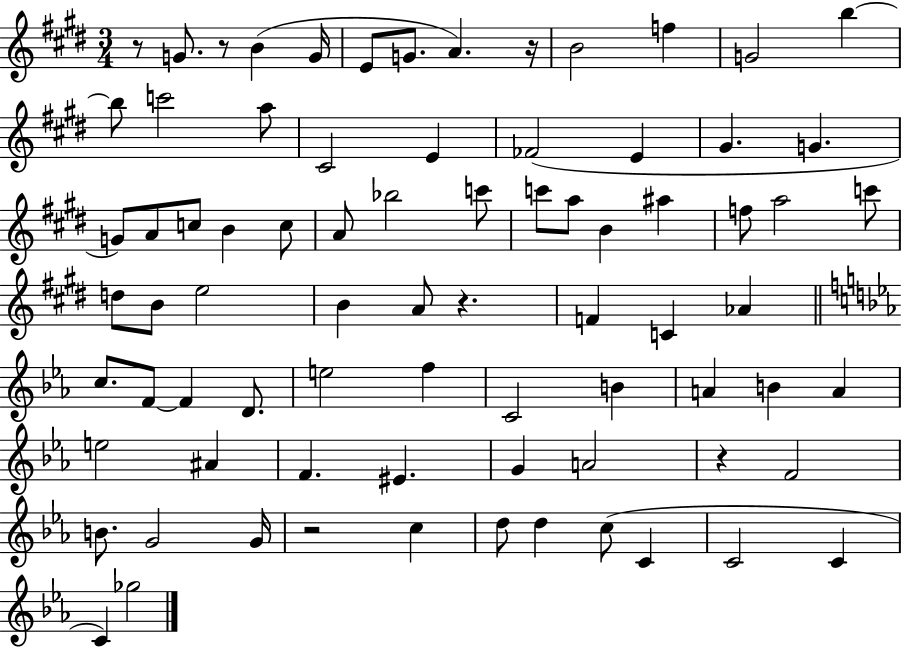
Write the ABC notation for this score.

X:1
T:
M:3/4
L:1/8
K:E
z =G3/2 z (B2 =G/2 | E =G3/2 A3) z/2 | B4 =f2 | =G4 b2- |
b =c'4 a | C4 E2 | (_F4 E2 | G3 =G3 |
=G) A =c B2 =c | A _b4 =c' | =c' a B2 ^a2 | =f a4 =c' |
=d B e4 | B2 A z3 | =F2 =C2 _A2 ||
K:Eb
c3/2 F- F2 D3/2 | =e4 f2 | C4 =B2 | =A2 =B2 =A2 |
=e4 ^A2 | F3 ^E3 | G2 =A4 | z2 F4 |
=B3/2 G4 G/2 | z4 c2 | d d2 (c C2 | C4 C2 |
C2) _g4 |]